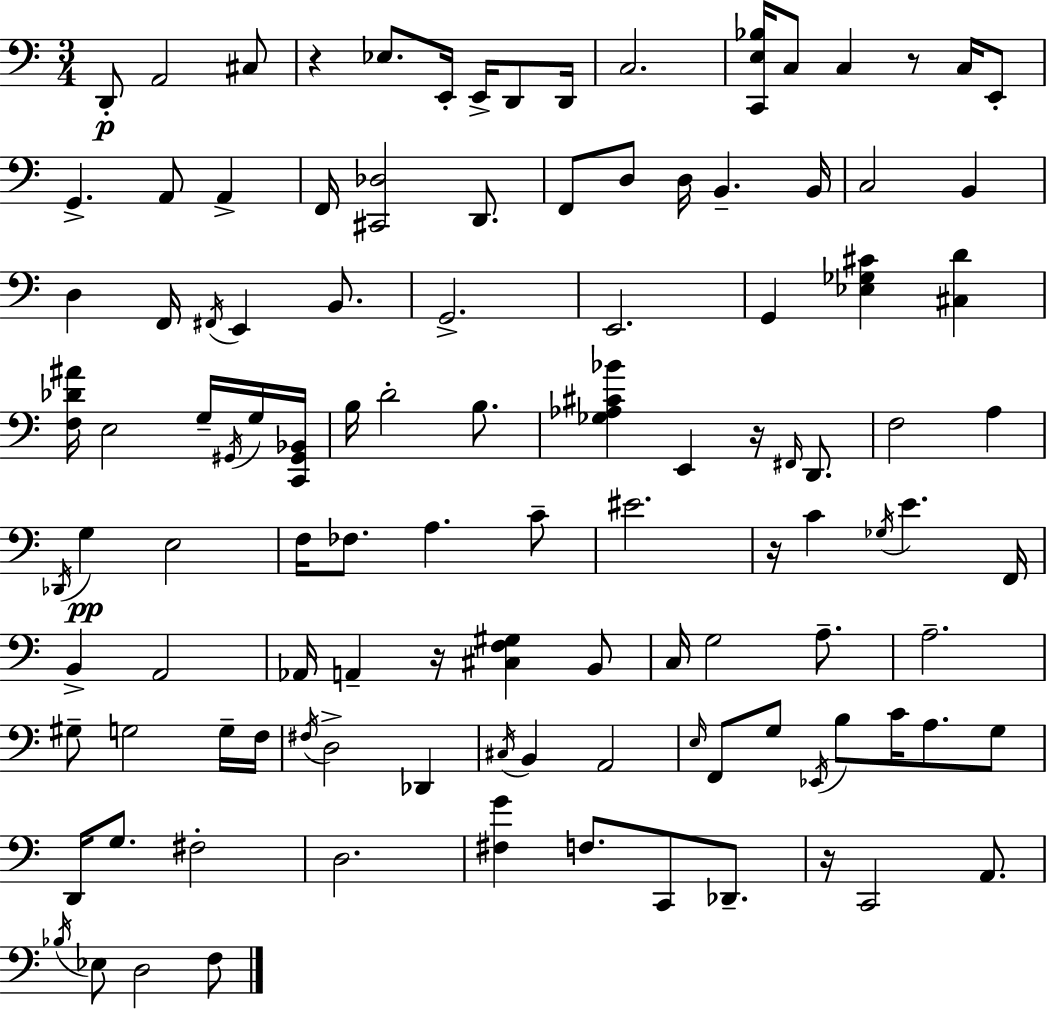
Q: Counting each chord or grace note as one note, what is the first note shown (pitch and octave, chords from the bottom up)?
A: D2